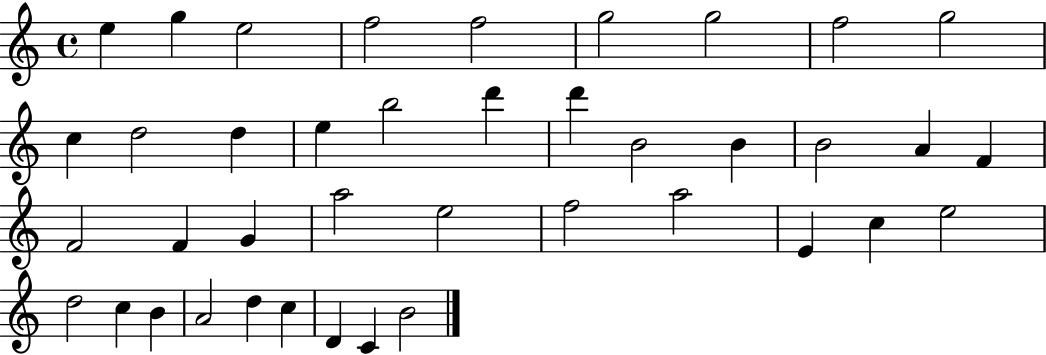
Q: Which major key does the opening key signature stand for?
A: C major